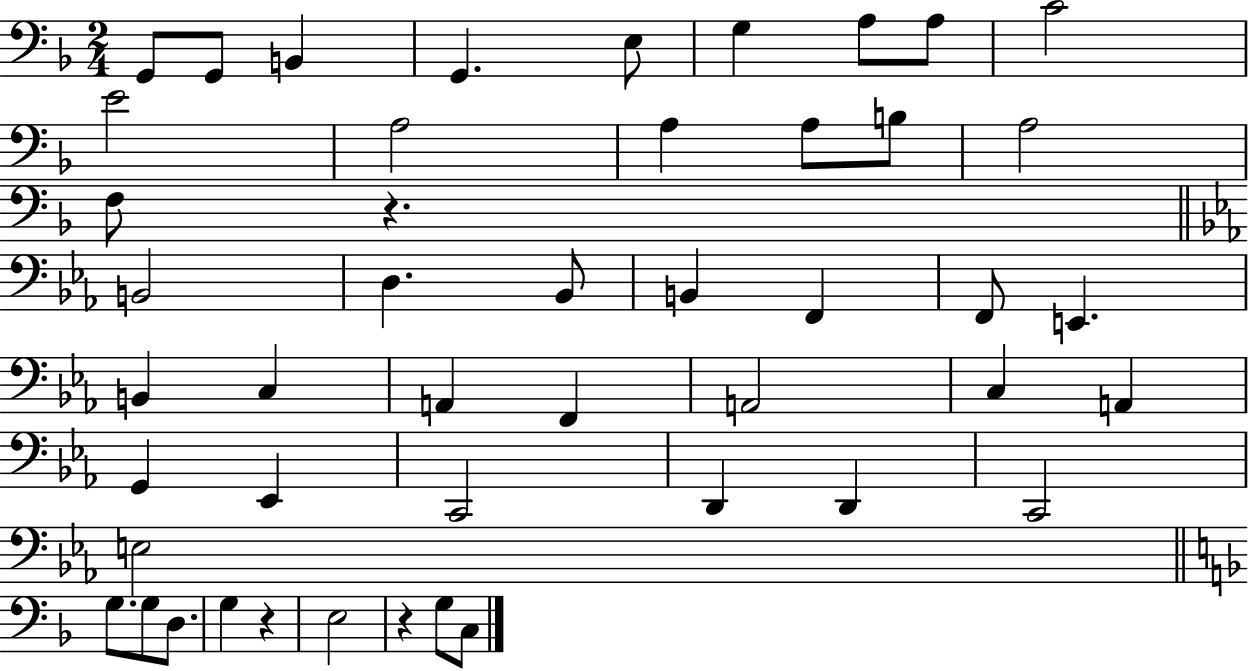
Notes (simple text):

G2/e G2/e B2/q G2/q. E3/e G3/q A3/e A3/e C4/h E4/h A3/h A3/q A3/e B3/e A3/h F3/e R/q. B2/h D3/q. Bb2/e B2/q F2/q F2/e E2/q. B2/q C3/q A2/q F2/q A2/h C3/q A2/q G2/q Eb2/q C2/h D2/q D2/q C2/h E3/h G3/e. G3/e D3/e. G3/q R/q E3/h R/q G3/e C3/e